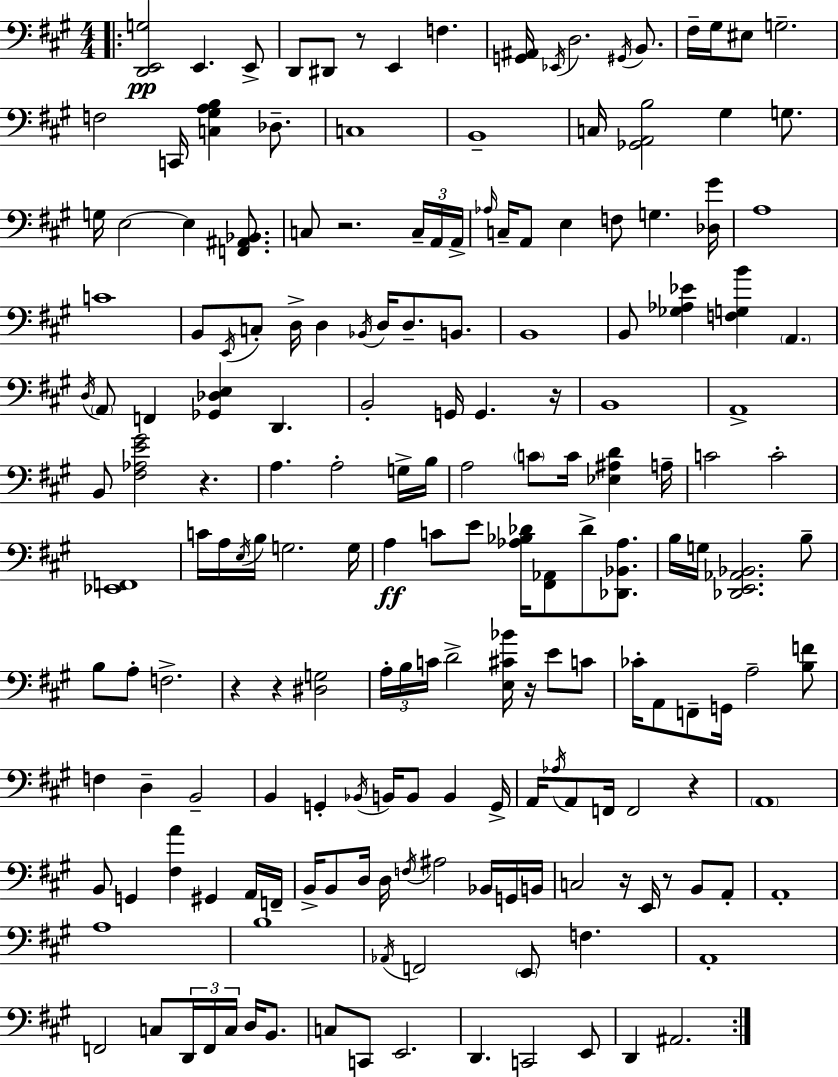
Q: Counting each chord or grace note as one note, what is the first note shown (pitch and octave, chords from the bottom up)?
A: [D2,E2,G3]